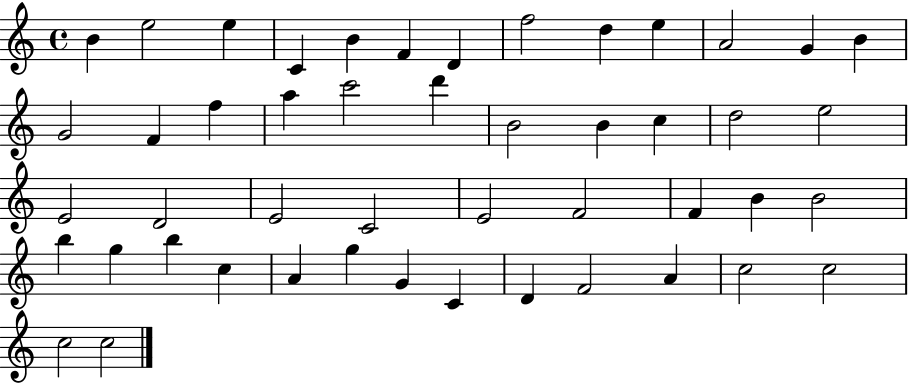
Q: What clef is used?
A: treble